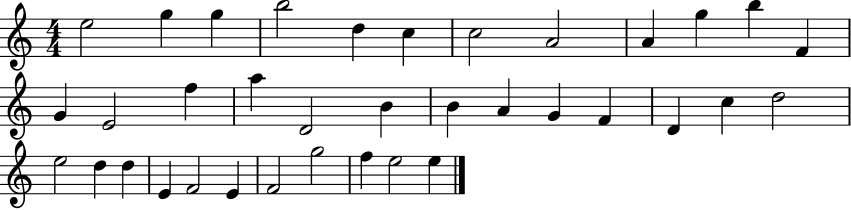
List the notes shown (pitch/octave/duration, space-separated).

E5/h G5/q G5/q B5/h D5/q C5/q C5/h A4/h A4/q G5/q B5/q F4/q G4/q E4/h F5/q A5/q D4/h B4/q B4/q A4/q G4/q F4/q D4/q C5/q D5/h E5/h D5/q D5/q E4/q F4/h E4/q F4/h G5/h F5/q E5/h E5/q